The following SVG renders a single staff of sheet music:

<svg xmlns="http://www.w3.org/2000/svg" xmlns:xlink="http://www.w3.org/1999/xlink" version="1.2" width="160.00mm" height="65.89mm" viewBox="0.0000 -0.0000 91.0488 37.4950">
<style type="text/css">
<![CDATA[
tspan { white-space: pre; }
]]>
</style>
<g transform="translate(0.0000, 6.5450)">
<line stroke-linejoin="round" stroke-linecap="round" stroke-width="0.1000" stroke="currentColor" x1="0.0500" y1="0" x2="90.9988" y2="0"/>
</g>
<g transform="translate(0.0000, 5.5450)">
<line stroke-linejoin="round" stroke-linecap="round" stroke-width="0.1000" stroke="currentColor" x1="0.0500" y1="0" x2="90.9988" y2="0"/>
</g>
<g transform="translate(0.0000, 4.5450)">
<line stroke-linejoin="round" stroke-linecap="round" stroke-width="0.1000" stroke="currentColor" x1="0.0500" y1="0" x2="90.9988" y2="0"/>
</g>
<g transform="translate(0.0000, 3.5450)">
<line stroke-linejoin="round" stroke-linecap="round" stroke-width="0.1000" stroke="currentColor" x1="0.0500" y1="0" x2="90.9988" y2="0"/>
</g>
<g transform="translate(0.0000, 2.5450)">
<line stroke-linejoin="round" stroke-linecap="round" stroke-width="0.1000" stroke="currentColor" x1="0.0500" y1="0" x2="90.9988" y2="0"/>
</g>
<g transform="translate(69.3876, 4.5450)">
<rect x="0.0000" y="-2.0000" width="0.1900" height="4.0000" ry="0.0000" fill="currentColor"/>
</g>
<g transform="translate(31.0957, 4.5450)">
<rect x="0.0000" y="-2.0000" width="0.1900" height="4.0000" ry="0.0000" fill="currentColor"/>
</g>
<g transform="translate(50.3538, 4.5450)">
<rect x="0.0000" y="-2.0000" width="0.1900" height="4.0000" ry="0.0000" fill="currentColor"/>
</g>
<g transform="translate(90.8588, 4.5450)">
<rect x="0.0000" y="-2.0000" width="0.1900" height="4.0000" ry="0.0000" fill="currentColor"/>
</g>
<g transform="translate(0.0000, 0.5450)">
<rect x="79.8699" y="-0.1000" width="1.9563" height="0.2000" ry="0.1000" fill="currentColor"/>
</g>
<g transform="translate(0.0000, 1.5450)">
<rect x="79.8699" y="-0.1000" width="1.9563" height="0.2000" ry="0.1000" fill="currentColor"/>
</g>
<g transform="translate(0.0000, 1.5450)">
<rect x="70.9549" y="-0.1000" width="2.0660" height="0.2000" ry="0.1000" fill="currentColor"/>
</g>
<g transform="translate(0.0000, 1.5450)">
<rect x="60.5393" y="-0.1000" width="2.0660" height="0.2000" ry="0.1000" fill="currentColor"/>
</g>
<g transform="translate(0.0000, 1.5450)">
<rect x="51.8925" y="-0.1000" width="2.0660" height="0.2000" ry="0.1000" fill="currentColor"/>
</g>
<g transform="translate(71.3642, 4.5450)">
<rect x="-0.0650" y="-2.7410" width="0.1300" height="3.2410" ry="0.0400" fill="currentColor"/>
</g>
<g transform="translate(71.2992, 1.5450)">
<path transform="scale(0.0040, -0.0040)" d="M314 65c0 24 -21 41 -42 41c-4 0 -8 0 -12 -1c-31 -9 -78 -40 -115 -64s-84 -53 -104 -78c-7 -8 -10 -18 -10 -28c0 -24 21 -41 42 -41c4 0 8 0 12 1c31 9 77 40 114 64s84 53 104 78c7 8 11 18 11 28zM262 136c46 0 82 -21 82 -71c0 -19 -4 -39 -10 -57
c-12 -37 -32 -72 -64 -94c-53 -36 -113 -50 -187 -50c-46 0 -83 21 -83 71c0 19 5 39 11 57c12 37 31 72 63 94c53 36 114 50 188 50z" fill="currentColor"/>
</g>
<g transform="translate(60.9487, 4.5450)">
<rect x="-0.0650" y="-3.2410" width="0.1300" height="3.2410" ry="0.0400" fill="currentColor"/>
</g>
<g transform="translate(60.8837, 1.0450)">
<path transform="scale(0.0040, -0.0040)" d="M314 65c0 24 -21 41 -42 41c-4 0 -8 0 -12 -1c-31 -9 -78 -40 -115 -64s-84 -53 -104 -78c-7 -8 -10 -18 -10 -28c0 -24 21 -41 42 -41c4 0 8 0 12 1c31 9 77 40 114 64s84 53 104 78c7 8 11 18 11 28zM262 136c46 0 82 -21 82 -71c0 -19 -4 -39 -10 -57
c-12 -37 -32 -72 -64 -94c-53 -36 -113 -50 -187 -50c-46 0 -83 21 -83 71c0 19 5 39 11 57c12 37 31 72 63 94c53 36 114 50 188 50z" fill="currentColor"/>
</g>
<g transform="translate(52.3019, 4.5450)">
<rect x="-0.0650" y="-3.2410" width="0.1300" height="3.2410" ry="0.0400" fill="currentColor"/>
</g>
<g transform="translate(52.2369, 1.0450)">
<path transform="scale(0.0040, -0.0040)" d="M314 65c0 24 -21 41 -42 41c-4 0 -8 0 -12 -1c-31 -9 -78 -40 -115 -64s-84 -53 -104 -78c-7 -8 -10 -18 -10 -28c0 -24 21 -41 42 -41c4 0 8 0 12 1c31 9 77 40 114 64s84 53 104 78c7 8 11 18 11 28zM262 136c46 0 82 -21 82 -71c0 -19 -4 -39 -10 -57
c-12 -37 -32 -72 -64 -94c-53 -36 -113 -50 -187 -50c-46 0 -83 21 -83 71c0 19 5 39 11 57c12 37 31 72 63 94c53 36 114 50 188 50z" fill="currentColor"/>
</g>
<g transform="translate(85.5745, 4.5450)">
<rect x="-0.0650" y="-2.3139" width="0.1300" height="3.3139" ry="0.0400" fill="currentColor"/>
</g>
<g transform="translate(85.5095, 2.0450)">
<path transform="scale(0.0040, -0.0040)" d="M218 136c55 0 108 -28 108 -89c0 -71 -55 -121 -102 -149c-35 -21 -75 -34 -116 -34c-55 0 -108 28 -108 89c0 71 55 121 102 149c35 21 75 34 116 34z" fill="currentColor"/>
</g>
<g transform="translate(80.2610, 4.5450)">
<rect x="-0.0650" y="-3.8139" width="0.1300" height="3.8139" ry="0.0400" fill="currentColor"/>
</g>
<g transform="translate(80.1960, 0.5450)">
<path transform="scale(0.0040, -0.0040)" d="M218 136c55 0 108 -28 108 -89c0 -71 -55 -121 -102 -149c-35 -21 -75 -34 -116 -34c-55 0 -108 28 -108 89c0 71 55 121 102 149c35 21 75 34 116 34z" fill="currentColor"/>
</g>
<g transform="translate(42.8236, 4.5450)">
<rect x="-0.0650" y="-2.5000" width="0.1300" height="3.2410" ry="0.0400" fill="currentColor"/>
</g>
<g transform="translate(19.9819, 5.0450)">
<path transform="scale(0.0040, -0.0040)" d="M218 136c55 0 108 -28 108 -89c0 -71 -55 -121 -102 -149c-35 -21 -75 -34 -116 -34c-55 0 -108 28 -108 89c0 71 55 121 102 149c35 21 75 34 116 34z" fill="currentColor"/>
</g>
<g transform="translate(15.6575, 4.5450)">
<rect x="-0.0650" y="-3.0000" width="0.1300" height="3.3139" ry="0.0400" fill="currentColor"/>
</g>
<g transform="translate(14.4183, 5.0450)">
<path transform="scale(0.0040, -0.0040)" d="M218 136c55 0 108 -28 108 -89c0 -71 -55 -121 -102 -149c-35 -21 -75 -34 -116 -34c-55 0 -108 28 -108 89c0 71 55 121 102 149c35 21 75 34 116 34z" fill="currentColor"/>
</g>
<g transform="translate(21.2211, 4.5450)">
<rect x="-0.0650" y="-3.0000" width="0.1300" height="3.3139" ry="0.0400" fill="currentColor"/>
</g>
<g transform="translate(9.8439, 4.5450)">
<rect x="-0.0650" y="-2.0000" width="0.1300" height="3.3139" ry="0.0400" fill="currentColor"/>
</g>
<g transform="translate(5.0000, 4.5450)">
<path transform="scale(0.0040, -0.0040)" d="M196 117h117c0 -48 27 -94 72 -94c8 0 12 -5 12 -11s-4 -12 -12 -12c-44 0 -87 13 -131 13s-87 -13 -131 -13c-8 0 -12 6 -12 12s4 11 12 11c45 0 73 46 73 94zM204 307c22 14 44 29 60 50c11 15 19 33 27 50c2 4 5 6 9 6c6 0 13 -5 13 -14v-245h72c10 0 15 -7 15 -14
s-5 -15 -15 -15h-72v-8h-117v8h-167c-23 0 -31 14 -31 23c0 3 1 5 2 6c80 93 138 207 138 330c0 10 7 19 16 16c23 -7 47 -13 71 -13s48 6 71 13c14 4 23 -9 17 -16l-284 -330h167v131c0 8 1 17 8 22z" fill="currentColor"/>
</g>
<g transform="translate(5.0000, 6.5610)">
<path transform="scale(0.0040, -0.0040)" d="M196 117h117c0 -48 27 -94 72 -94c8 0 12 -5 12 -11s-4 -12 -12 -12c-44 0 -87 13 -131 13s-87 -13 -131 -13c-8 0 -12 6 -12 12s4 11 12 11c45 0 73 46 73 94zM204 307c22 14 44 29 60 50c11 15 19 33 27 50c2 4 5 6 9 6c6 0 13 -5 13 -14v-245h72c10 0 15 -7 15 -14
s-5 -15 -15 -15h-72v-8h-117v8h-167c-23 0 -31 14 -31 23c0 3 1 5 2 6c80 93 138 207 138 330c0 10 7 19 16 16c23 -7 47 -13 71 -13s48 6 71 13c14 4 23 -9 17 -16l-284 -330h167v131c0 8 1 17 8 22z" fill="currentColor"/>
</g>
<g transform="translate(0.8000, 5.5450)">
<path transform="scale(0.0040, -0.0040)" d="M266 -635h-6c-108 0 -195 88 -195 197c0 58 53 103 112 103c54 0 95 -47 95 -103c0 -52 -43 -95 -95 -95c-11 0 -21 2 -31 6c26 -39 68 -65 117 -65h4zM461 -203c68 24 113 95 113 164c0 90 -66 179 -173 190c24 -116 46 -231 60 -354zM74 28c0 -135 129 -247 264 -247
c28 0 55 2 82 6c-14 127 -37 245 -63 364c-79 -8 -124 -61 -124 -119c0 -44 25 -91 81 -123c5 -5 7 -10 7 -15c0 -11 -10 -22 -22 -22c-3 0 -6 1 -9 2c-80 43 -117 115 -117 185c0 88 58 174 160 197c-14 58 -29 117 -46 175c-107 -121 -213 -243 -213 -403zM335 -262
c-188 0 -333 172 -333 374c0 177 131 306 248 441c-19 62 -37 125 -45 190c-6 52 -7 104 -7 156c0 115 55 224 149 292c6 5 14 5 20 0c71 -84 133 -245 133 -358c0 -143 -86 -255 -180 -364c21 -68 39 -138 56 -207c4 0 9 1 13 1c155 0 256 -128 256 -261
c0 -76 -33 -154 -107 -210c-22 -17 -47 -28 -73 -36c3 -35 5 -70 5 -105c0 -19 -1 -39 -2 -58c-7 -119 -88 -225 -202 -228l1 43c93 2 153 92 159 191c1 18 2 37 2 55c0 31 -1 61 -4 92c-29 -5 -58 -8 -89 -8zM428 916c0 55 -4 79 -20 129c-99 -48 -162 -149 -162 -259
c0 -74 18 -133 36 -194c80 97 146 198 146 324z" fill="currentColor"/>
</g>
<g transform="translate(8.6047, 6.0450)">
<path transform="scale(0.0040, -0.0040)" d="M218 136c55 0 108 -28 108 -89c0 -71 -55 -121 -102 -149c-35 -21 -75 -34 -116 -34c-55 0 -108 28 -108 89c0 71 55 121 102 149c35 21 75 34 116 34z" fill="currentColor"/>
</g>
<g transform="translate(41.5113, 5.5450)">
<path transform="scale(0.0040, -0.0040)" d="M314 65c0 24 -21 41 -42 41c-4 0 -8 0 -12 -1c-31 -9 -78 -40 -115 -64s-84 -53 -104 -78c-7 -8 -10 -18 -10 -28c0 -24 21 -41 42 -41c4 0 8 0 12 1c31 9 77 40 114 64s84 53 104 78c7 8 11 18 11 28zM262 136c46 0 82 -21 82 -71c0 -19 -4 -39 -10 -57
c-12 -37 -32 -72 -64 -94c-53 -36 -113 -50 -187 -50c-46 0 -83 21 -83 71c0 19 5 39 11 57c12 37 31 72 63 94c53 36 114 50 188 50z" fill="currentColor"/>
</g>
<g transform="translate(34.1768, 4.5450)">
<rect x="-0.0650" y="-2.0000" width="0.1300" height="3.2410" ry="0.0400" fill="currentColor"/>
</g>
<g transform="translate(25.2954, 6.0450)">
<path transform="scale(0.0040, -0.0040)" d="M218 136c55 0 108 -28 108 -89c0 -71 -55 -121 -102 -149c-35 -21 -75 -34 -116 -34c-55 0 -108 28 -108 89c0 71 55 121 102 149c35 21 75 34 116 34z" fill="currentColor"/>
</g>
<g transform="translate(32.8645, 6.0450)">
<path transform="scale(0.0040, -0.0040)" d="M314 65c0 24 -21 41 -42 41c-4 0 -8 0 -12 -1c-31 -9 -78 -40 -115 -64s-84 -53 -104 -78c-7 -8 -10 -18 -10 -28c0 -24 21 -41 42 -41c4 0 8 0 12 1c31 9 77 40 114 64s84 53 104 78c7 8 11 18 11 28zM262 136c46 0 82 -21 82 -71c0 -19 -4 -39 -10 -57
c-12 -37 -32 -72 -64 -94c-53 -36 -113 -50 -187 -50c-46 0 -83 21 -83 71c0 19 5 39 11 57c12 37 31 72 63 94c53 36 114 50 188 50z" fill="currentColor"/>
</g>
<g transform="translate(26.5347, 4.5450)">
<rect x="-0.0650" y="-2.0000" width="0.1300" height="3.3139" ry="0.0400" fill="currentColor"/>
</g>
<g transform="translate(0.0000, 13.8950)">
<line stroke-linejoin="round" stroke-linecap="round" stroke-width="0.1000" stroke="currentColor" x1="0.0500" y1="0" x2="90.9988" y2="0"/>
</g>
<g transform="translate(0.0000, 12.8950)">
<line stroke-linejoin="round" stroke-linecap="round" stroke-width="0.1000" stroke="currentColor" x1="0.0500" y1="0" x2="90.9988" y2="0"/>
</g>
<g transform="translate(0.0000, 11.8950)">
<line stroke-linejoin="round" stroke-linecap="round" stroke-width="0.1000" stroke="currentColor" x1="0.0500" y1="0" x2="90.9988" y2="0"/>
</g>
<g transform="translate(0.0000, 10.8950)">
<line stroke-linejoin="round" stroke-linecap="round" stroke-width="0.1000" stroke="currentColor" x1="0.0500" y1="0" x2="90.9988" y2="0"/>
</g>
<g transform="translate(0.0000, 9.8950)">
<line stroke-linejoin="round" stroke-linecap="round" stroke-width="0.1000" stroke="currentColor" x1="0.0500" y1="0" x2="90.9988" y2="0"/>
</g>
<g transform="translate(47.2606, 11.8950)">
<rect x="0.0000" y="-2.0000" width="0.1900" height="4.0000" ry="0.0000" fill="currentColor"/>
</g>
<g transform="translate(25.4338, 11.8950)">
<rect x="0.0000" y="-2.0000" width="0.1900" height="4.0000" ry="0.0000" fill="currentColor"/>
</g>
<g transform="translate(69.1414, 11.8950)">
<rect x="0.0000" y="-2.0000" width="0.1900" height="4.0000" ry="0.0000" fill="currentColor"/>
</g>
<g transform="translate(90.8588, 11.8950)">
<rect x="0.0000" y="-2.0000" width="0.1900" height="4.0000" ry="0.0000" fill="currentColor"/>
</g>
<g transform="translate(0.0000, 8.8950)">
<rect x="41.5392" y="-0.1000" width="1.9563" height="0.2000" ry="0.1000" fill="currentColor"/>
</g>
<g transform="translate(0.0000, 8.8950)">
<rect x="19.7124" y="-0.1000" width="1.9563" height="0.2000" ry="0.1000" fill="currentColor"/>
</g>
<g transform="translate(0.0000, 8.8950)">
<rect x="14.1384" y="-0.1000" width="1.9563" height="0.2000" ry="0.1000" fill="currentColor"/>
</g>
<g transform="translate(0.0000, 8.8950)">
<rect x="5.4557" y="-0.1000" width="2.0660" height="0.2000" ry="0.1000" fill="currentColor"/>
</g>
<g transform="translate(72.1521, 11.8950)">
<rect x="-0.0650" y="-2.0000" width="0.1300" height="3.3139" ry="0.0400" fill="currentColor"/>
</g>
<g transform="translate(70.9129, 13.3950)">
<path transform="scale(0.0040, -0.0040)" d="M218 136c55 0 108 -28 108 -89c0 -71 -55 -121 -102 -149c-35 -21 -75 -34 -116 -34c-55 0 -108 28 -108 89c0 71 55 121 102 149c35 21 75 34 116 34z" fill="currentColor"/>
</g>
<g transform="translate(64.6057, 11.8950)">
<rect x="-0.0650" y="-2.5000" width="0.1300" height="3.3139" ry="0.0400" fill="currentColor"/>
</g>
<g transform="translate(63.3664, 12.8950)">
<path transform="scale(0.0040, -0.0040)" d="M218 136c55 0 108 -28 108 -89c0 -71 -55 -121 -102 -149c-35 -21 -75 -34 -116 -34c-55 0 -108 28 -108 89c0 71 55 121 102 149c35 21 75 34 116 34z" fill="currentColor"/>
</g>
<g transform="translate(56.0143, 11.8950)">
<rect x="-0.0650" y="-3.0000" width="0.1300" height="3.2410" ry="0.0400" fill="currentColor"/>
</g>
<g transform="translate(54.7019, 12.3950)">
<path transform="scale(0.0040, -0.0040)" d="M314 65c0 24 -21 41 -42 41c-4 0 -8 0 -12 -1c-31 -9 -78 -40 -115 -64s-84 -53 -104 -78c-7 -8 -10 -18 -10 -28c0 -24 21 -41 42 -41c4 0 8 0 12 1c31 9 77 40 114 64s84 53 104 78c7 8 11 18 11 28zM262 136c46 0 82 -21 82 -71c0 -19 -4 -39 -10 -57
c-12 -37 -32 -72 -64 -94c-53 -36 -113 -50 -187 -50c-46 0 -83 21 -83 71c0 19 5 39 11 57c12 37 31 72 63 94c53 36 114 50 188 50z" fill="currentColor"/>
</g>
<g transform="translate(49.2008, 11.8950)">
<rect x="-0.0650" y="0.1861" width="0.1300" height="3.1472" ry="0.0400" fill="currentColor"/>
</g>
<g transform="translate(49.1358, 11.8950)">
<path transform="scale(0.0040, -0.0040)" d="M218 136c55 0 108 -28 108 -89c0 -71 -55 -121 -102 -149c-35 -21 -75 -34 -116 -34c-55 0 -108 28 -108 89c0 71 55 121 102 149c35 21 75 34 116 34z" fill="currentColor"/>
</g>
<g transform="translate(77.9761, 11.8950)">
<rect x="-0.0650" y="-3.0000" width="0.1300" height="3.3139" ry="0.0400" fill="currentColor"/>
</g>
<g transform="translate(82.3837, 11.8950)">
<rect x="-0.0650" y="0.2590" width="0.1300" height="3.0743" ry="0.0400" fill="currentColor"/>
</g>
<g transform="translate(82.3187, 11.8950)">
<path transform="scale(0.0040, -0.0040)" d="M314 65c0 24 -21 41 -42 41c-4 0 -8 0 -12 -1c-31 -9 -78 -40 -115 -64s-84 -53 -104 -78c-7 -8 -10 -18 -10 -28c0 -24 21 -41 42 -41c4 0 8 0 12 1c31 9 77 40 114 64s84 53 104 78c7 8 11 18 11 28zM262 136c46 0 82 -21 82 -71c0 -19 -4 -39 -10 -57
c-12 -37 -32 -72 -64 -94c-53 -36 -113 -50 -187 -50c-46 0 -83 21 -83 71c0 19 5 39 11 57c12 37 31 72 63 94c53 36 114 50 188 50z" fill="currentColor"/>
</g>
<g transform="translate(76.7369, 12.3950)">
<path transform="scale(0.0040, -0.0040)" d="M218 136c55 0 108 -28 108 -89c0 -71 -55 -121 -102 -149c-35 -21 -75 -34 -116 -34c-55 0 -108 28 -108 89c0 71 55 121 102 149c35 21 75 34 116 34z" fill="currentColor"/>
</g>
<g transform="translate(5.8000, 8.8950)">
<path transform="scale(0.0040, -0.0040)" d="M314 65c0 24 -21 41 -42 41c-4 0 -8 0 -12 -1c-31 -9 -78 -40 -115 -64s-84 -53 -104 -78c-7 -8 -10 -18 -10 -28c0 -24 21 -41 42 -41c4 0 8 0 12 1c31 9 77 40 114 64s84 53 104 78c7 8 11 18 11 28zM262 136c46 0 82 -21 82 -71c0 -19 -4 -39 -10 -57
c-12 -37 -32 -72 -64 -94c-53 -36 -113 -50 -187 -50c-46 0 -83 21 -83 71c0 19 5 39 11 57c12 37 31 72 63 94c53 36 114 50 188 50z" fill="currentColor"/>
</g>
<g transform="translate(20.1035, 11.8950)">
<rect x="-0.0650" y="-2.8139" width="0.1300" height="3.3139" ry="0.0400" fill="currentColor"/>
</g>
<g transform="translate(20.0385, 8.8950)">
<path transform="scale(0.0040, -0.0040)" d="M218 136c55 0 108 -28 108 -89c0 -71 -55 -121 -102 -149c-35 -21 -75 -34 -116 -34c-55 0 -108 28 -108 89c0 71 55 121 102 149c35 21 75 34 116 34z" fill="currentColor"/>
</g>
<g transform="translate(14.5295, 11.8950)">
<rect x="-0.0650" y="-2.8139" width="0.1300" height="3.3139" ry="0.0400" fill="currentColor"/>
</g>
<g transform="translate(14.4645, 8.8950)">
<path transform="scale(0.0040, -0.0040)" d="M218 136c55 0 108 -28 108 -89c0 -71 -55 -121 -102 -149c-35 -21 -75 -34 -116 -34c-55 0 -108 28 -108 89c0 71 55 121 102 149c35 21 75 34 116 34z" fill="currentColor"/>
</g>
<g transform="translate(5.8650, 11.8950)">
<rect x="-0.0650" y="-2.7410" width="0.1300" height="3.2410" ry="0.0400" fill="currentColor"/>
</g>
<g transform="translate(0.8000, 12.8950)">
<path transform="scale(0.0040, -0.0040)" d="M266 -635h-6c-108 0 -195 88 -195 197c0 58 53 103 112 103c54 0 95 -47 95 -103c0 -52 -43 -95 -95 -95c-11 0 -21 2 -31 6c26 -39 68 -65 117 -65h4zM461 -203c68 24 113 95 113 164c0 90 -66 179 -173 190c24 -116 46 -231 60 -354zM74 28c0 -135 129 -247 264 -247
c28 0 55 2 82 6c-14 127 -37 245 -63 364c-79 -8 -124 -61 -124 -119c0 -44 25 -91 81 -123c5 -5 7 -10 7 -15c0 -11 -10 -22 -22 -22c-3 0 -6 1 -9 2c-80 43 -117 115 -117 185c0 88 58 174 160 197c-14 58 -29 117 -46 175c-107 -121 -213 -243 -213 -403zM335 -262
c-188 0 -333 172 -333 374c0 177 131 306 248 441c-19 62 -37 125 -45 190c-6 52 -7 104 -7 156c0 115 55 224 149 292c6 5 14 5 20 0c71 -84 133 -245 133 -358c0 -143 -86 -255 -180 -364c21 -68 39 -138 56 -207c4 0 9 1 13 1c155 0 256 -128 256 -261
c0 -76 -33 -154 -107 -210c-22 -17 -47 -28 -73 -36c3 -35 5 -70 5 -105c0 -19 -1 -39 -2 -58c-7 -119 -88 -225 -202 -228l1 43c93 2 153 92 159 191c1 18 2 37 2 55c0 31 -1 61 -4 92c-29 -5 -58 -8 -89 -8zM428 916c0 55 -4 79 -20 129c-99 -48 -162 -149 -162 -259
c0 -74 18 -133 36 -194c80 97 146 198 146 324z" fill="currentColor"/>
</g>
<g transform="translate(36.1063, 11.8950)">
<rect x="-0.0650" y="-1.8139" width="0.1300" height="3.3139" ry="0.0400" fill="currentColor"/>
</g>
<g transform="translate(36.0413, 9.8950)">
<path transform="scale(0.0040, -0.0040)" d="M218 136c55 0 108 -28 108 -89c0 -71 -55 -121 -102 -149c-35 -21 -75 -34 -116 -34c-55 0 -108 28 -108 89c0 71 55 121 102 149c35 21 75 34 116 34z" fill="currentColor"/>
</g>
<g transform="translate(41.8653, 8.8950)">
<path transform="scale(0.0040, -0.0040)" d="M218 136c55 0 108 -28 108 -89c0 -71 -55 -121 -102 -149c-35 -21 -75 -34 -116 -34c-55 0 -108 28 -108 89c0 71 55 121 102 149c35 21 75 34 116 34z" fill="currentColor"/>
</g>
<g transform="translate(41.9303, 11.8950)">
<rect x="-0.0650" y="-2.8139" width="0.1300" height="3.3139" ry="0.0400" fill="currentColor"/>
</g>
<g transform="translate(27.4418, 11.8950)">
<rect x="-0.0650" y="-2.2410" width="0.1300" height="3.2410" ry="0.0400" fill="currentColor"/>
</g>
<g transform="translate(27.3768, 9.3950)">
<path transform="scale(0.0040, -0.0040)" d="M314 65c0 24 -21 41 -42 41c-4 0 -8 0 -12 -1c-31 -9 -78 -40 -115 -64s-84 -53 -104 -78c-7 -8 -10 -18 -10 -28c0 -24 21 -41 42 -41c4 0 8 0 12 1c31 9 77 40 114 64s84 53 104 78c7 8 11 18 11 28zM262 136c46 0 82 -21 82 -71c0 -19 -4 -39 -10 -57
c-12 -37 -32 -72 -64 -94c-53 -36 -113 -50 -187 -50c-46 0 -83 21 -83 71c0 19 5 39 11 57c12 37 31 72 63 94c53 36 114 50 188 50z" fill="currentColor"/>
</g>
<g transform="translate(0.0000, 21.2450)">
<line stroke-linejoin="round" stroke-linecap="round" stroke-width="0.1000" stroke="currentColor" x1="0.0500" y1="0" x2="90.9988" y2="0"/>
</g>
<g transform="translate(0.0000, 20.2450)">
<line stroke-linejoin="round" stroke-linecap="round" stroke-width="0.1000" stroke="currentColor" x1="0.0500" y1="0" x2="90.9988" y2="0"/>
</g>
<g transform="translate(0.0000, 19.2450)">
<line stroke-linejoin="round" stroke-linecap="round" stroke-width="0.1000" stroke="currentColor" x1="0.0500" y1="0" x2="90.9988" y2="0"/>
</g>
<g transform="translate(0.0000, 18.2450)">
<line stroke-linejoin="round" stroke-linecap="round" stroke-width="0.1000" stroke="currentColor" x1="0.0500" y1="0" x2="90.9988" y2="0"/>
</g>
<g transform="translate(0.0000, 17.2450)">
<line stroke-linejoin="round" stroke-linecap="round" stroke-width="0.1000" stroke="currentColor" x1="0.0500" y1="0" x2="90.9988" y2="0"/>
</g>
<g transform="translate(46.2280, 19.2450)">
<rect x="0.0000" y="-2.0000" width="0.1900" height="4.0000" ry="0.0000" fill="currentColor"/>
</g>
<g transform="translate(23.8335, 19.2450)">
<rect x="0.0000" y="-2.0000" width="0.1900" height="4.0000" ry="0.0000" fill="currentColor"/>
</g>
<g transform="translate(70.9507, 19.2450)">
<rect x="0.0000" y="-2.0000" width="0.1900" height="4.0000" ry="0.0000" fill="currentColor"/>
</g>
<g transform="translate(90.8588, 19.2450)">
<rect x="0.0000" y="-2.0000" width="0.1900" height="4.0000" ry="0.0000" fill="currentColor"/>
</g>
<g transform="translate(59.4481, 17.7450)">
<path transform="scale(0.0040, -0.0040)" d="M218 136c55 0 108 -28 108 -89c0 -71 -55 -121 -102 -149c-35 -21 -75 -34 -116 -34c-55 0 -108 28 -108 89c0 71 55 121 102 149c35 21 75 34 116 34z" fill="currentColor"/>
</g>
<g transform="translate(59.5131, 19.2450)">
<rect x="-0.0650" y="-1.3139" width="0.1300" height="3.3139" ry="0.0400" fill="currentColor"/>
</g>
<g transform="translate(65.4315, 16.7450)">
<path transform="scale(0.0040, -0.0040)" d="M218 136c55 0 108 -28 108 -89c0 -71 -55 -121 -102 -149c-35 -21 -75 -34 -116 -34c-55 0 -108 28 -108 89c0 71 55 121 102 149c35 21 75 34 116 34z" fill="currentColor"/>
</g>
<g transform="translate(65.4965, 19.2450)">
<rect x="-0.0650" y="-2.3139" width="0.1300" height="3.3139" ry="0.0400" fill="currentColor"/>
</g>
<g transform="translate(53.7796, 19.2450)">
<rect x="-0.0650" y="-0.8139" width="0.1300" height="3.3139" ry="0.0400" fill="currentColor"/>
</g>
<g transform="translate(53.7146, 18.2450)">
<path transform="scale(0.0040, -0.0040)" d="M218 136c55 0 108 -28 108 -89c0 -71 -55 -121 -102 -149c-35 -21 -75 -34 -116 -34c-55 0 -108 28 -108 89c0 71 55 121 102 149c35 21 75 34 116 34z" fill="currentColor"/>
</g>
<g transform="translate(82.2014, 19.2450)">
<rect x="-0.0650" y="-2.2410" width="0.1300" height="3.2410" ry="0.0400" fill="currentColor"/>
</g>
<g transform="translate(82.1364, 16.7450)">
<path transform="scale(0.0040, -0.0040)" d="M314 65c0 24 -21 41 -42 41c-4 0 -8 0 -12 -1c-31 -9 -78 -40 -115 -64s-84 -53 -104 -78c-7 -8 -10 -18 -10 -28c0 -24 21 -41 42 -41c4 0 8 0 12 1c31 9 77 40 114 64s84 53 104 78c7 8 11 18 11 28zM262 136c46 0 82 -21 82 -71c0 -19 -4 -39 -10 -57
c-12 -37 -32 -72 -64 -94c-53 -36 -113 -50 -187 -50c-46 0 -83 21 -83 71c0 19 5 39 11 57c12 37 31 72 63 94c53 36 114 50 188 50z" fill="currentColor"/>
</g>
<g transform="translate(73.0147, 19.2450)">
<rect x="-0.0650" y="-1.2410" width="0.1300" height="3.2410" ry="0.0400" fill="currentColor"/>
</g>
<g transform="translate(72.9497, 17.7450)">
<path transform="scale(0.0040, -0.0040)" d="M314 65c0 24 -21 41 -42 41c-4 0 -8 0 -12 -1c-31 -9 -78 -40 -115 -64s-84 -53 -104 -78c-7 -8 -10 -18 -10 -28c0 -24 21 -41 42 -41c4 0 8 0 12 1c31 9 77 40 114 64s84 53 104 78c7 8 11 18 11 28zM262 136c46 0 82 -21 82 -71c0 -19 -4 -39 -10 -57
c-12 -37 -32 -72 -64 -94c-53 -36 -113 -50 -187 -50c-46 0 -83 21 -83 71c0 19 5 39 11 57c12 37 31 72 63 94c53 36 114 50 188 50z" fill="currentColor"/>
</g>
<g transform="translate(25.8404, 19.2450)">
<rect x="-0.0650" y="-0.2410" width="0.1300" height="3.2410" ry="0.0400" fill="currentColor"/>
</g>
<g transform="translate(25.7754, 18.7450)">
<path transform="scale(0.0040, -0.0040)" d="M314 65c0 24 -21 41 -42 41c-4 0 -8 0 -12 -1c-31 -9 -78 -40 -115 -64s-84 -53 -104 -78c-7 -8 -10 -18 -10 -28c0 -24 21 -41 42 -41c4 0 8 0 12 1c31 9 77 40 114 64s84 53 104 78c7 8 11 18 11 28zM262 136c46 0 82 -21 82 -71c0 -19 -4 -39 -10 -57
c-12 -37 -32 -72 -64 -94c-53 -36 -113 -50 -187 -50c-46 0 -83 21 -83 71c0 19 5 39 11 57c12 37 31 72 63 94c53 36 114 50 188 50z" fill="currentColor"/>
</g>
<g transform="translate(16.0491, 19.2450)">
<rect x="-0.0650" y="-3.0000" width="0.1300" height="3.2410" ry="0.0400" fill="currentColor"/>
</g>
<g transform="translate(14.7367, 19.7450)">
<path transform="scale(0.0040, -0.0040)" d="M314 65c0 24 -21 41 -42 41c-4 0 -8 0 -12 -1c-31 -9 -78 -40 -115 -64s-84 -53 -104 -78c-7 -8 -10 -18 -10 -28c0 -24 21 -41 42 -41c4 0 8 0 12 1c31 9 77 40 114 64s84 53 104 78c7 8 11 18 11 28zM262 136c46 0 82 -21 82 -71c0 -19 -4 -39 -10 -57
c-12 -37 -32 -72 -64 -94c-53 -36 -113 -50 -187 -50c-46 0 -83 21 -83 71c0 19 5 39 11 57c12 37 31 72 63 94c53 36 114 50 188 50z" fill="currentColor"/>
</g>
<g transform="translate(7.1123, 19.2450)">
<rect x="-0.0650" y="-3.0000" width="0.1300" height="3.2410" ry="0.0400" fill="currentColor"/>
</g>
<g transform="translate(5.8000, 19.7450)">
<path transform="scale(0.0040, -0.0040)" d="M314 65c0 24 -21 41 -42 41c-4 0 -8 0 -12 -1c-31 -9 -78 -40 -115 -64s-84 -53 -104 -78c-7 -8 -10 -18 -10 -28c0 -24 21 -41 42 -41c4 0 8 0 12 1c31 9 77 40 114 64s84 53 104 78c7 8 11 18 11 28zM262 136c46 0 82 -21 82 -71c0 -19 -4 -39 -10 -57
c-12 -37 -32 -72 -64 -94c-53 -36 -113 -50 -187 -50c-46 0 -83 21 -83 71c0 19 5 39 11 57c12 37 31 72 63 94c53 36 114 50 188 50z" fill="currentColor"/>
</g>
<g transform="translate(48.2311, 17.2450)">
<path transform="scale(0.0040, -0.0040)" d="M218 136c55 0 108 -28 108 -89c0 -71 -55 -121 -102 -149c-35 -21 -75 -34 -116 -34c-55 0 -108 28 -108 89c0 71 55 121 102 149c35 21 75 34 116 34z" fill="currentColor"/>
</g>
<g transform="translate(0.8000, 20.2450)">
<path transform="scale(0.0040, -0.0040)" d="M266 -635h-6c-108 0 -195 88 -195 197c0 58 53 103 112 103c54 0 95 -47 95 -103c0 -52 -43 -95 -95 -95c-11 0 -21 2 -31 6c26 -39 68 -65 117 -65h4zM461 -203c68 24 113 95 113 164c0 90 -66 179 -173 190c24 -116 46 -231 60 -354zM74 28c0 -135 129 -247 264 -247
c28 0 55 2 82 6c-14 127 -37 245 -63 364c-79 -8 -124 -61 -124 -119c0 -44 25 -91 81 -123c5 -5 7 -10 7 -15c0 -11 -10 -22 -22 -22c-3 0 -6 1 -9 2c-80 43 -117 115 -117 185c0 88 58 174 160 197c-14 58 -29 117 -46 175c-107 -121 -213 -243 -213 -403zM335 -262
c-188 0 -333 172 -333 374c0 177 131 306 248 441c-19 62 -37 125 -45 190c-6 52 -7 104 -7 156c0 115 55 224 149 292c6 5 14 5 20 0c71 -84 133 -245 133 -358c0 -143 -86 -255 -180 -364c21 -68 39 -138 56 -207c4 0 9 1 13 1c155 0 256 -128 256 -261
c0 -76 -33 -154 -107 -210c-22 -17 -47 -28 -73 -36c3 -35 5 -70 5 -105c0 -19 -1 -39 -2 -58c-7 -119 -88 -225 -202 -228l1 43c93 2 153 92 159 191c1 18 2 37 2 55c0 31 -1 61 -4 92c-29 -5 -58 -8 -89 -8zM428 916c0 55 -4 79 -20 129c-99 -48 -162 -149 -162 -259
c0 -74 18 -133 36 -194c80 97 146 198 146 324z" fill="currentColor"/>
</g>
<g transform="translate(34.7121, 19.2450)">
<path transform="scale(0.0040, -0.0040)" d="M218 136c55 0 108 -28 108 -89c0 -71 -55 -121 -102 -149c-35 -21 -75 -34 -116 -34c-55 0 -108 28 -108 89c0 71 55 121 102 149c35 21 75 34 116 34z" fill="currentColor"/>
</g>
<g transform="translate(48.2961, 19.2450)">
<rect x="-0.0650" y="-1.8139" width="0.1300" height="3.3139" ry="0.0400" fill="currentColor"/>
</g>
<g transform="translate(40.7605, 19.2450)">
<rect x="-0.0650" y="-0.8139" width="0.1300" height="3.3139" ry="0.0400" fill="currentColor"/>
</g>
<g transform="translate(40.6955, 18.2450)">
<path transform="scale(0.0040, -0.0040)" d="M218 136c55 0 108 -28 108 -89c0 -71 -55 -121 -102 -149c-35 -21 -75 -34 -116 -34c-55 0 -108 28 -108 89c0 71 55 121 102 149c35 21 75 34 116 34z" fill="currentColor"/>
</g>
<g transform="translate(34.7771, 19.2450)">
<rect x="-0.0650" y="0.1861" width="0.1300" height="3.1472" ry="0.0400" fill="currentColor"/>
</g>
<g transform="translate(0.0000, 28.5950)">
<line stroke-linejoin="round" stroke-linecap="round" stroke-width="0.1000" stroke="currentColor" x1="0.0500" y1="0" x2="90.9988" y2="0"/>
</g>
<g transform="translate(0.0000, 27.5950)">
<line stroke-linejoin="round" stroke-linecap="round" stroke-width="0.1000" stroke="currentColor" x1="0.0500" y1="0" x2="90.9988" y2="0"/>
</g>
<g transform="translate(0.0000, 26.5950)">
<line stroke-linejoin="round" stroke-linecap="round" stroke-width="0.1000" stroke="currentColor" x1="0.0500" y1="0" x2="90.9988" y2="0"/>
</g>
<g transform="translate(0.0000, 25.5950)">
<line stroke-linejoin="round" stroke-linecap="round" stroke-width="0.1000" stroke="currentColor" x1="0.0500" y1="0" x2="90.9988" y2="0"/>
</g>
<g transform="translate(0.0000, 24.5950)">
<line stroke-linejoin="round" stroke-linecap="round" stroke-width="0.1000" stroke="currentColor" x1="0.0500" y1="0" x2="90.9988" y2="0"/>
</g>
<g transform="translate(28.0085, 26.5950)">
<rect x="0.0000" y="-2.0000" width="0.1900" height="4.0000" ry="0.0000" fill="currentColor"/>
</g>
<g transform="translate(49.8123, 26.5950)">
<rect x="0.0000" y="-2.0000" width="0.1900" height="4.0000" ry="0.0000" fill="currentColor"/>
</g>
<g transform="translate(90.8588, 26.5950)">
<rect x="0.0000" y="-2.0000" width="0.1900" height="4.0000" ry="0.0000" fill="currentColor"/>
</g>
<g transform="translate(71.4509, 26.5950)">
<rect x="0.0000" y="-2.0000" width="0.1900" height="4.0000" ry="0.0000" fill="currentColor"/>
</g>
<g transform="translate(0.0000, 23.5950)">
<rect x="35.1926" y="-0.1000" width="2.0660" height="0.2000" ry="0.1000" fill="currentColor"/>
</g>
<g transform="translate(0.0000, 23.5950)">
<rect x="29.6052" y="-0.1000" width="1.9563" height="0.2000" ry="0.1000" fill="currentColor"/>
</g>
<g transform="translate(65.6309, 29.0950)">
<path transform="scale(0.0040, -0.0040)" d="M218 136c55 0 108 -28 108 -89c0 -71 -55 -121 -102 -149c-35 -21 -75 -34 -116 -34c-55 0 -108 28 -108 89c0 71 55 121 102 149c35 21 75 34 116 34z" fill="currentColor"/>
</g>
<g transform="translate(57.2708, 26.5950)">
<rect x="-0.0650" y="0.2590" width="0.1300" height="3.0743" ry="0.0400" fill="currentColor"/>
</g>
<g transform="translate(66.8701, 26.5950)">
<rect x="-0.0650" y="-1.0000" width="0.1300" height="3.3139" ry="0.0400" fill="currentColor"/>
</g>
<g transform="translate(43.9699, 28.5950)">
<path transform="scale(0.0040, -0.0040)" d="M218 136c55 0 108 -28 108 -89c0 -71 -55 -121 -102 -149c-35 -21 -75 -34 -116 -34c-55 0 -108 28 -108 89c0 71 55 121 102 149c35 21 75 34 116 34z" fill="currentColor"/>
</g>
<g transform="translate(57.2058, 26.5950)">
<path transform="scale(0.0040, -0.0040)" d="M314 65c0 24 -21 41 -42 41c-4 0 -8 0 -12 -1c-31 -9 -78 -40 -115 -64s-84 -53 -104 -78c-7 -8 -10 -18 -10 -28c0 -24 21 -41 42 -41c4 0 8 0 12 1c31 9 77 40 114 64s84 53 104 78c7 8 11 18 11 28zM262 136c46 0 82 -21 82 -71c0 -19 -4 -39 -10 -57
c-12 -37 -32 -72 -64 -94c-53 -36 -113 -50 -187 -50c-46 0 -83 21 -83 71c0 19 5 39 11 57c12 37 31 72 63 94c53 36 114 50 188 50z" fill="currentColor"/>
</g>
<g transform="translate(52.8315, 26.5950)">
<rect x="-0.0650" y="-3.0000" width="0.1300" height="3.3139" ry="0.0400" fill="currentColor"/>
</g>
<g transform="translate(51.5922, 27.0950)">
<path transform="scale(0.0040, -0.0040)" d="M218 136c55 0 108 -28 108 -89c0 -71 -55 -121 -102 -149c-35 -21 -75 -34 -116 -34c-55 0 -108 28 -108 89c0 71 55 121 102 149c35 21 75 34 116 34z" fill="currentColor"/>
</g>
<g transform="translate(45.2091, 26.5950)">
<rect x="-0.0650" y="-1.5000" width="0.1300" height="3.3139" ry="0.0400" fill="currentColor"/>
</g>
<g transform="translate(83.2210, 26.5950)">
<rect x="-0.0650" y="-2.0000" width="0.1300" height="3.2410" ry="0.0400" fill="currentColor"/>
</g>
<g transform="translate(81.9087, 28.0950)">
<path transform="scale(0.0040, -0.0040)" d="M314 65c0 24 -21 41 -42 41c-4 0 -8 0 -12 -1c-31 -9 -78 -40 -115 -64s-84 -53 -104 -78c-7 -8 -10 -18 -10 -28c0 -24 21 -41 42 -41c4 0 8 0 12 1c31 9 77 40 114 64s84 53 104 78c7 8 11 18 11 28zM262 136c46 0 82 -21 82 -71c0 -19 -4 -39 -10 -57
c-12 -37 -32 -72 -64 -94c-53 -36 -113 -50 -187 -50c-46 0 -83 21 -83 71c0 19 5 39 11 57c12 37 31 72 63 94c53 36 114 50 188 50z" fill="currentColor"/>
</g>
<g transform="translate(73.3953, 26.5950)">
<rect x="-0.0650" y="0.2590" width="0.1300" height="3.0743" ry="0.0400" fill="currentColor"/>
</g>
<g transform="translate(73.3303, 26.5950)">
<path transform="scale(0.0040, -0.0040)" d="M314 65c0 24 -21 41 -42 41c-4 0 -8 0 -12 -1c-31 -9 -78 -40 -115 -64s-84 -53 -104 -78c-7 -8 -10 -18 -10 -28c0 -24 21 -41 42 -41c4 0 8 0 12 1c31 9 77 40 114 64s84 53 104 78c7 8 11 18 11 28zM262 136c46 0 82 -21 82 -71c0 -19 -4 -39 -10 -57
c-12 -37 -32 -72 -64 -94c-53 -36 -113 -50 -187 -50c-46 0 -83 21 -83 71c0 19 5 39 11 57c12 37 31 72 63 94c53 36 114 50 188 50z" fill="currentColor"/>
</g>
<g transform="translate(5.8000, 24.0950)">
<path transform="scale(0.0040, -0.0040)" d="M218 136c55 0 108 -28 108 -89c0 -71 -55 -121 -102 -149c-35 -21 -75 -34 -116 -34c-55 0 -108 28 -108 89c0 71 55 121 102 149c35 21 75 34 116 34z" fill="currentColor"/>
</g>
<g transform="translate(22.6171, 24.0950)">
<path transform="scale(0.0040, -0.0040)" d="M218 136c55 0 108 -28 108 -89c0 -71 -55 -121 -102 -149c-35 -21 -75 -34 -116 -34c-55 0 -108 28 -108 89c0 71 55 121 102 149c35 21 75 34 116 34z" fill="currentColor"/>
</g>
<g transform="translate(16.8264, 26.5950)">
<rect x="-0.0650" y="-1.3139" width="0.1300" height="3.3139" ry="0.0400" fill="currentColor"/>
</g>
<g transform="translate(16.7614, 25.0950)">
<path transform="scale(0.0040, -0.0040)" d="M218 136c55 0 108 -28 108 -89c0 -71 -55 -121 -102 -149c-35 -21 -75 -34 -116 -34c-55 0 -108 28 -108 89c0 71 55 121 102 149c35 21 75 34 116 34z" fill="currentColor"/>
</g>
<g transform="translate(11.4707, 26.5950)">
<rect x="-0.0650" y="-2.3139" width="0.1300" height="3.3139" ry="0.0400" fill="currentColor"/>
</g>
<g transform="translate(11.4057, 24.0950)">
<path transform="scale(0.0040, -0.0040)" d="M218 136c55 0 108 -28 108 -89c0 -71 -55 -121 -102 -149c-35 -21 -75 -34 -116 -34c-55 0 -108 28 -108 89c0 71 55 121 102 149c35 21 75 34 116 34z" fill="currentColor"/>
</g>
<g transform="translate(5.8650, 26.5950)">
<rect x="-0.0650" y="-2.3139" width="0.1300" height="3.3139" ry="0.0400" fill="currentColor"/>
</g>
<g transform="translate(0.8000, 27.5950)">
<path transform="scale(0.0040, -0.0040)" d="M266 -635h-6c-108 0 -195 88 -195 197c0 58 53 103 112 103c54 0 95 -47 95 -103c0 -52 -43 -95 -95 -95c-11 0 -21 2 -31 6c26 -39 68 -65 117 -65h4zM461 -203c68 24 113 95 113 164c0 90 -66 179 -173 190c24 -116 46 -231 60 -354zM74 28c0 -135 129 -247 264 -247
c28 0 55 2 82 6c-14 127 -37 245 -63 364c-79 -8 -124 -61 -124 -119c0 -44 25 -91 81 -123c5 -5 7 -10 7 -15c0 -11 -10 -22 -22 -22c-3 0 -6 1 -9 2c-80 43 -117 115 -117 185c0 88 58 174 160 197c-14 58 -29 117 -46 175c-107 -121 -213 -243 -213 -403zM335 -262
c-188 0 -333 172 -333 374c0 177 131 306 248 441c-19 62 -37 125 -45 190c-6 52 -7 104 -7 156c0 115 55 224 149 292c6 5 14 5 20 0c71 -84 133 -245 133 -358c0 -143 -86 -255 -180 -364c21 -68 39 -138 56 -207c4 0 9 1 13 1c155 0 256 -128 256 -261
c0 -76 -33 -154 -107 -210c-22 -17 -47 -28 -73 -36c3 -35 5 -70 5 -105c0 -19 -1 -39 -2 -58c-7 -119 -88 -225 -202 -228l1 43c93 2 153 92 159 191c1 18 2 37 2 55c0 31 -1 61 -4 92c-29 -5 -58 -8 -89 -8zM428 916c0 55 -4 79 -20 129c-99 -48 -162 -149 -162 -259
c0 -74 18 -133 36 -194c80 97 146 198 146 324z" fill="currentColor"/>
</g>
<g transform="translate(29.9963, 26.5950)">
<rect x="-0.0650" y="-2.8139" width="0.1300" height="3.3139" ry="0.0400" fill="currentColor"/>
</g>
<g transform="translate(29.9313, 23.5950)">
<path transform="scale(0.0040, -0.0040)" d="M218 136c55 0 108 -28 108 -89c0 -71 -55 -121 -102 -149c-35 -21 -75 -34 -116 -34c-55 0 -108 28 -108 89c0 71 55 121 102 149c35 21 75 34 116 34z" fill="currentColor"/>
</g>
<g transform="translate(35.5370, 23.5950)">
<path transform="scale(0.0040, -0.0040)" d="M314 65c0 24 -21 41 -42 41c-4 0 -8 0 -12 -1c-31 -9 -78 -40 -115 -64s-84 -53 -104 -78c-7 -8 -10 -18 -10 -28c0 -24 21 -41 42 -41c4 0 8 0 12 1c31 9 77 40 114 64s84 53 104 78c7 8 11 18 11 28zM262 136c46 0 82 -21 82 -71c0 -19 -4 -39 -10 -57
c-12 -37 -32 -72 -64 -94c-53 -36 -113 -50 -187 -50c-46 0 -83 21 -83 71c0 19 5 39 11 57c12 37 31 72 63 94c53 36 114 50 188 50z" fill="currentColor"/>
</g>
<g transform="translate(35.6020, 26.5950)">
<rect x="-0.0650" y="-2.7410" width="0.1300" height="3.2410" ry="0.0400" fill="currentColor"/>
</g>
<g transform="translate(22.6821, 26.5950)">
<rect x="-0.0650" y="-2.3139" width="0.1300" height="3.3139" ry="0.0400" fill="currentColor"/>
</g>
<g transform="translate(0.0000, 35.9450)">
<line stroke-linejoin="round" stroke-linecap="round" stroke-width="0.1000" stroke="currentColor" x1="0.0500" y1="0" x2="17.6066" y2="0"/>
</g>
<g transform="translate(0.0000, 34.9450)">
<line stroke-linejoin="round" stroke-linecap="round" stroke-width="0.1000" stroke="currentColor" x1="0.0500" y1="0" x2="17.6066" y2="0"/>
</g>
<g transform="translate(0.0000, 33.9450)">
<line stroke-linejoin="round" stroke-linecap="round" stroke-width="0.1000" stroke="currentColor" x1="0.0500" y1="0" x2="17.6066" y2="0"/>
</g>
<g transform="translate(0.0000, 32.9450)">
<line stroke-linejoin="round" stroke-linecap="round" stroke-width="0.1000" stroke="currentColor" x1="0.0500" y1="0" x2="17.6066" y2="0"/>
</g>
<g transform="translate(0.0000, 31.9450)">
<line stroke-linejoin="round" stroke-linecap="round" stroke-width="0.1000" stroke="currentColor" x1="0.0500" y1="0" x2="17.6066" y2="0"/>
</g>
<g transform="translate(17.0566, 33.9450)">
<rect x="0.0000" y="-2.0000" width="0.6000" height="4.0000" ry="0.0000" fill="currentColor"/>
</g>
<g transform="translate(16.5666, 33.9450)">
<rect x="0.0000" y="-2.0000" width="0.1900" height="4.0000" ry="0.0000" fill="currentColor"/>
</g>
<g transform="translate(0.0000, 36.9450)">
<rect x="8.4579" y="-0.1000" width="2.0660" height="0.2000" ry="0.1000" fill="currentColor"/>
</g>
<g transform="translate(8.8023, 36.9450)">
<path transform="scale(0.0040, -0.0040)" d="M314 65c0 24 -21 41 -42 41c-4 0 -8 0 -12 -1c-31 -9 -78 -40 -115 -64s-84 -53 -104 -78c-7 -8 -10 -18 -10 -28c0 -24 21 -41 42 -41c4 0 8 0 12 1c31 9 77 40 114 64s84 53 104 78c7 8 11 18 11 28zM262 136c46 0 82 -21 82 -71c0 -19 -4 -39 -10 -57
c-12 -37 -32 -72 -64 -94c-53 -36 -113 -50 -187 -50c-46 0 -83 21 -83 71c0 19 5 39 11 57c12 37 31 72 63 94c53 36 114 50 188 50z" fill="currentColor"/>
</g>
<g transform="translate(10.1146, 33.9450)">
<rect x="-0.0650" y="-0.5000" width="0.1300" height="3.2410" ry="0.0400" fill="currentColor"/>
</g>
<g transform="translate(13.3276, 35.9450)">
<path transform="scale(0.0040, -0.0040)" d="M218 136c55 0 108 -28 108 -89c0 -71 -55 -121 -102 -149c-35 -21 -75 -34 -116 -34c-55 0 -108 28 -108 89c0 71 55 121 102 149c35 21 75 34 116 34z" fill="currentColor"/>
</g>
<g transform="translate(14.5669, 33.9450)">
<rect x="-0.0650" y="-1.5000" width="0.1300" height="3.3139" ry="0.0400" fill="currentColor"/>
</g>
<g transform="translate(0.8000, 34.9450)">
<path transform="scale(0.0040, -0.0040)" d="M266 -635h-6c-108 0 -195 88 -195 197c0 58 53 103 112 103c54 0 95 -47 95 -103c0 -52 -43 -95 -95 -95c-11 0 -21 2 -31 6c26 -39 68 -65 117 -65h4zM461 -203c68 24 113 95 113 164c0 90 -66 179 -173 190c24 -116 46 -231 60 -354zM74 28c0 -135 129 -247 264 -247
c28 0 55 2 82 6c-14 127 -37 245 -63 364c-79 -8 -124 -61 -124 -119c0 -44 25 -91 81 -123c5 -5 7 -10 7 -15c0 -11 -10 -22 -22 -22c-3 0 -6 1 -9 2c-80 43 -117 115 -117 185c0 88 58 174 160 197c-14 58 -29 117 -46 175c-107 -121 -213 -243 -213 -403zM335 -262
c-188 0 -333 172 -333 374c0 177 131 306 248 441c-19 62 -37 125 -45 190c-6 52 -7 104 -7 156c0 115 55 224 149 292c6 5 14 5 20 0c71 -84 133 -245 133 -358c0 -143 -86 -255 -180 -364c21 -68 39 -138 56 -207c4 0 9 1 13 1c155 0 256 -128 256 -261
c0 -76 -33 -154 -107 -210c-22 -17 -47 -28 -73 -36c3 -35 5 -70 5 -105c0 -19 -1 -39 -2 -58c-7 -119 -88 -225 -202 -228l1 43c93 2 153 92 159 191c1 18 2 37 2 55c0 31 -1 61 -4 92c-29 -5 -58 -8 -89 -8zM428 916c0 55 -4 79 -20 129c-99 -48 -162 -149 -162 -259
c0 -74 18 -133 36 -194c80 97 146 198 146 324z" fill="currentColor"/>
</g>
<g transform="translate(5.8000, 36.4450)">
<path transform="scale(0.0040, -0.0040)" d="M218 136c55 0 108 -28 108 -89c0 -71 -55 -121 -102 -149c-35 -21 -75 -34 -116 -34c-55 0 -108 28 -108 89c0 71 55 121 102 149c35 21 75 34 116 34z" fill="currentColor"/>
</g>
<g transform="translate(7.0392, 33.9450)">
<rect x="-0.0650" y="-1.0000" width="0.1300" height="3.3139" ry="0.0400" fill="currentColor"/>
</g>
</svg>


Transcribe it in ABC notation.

X:1
T:
M:4/4
L:1/8
K:C
F2 A2 A2 F2 | F4 G4 | b4 b4 | a4 c'2 g2 |
a4 a2 a2 | g4 f2 a2 | B2 A4 G2 | F2 A2 B4 |
A4 A4 | c4 B2 d2 | f2 d2 e2 g2 | e4 g4 |
g2 g2 e2 g2 | a2 a4 E2 | A2 B4 D2 | B4 F4 |
D2 C4 E2 |]